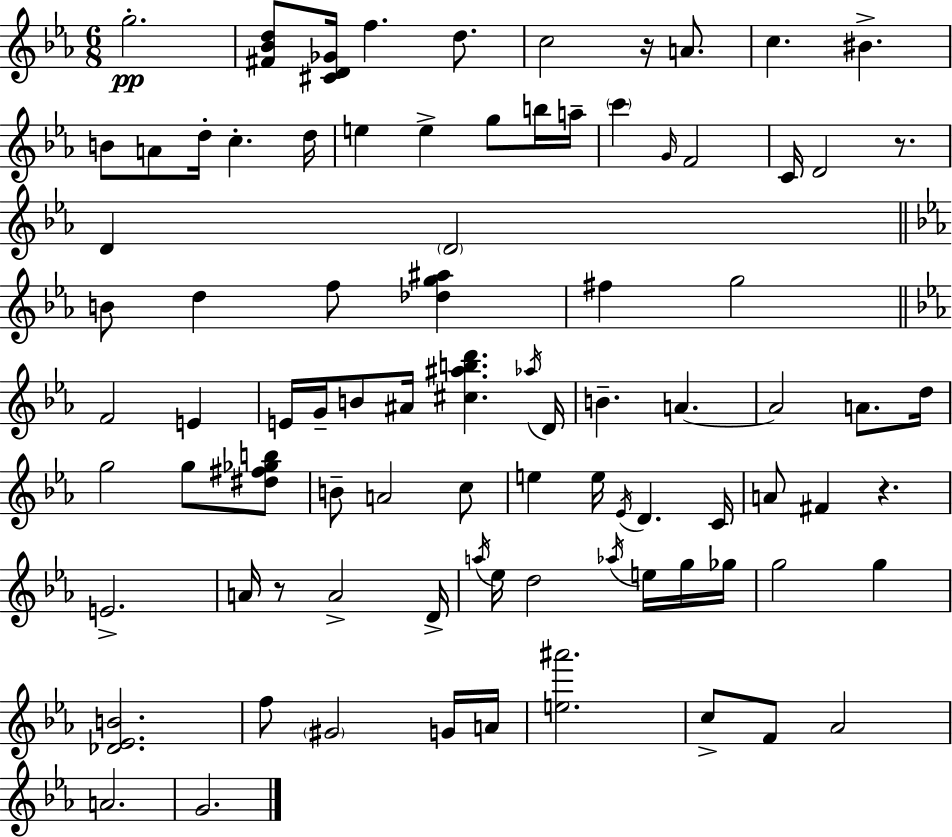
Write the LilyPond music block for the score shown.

{
  \clef treble
  \numericTimeSignature
  \time 6/8
  \key c \minor
  g''2.-.\pp | <fis' bes' d''>8 <cis' d' ges'>16 f''4. d''8. | c''2 r16 a'8. | c''4. bis'4.-> | \break b'8 a'8 d''16-. c''4.-. d''16 | e''4 e''4-> g''8 b''16 a''16-- | \parenthesize c'''4 \grace { g'16 } f'2 | c'16 d'2 r8. | \break d'4 \parenthesize d'2 | \bar "||" \break \key ees \major b'8 d''4 f''8 <des'' g'' ais''>4 | fis''4 g''2 | \bar "||" \break \key ees \major f'2 e'4 | e'16 g'16-- b'8 ais'16 <cis'' ais'' b'' d'''>4. \acciaccatura { aes''16 } d'16 | b'4.-- a'4.~ | a'2 a'8. d''16 | \break g''2 g''8 <dis'' fis'' ges'' b''>8 | b'8-- a'2 c''8 | e''4 e''16 \acciaccatura { ees'16 } d'4. c'16 | a'8 fis'4 r4. | \break e'2.-> | a'16 r8 a'2-> d'16-> | \acciaccatura { a''16 } ees''16 d''2 \acciaccatura { aes''16 } e''16 g''16 ges''16 | g''2 g''4 | \break <des' ees' b'>2. | f''8 \parenthesize gis'2 g'16 a'16 | <e'' ais'''>2. | c''8-> f'8 aes'2 | \break a'2. | g'2. | \bar "|."
}